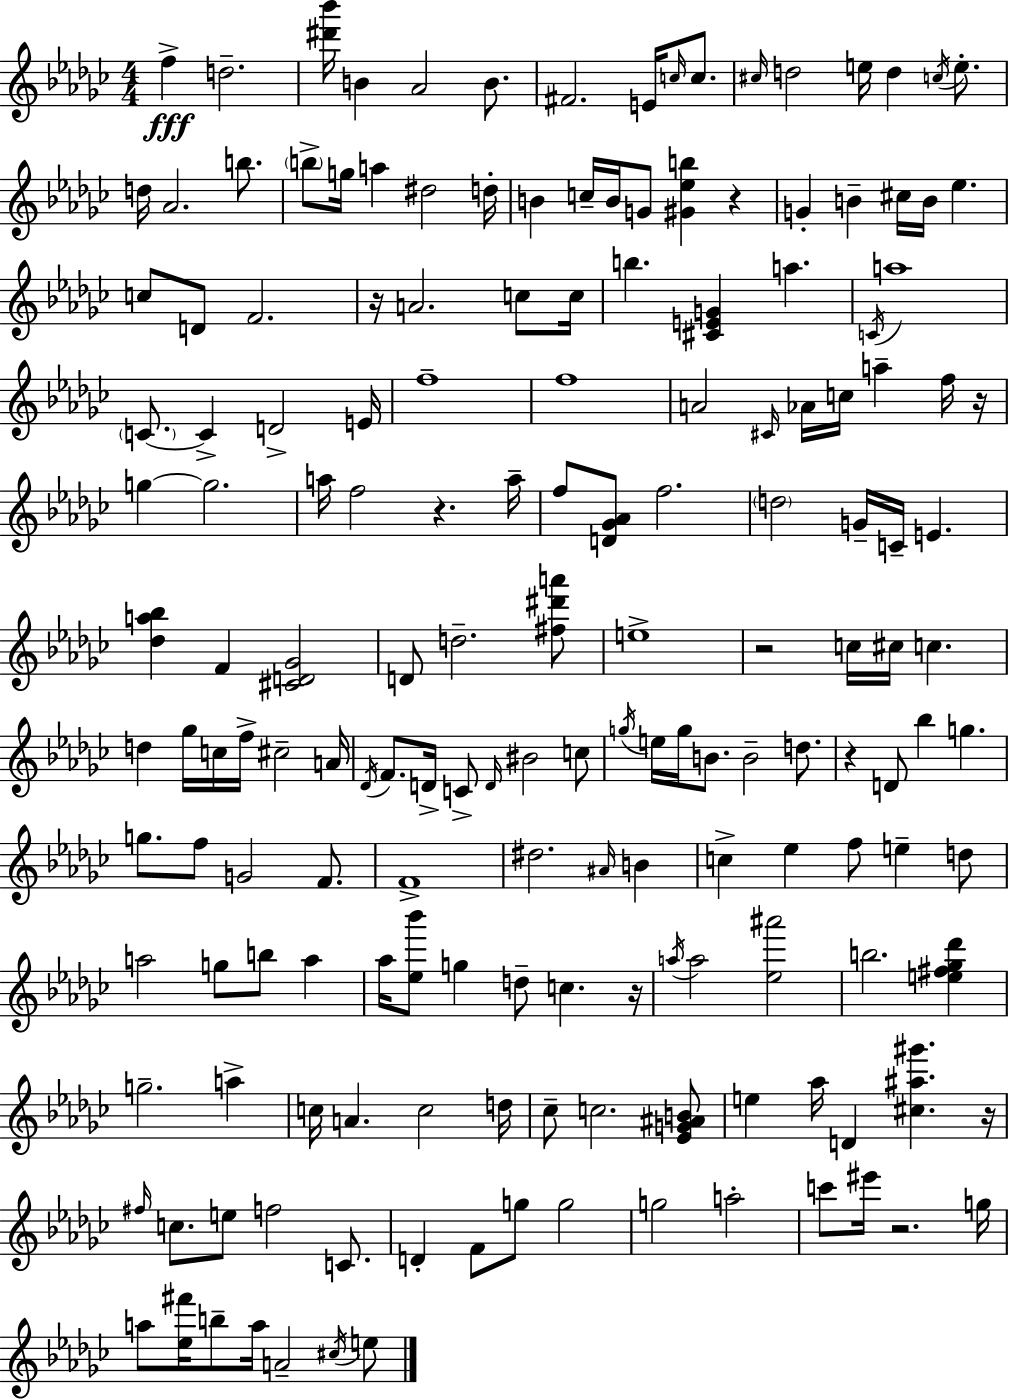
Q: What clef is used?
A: treble